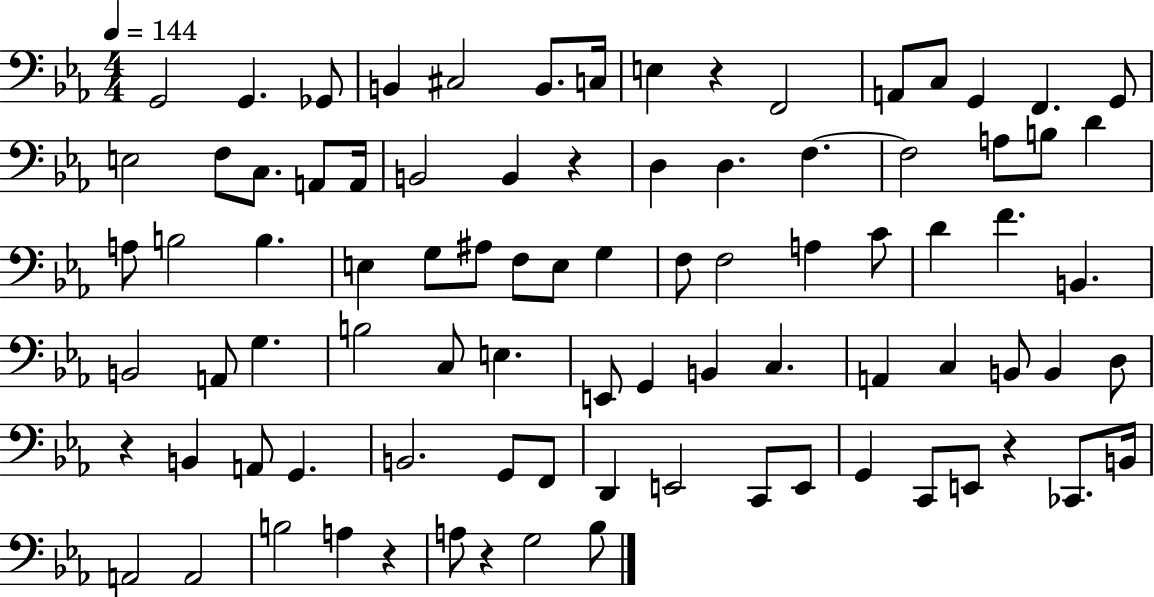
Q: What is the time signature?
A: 4/4